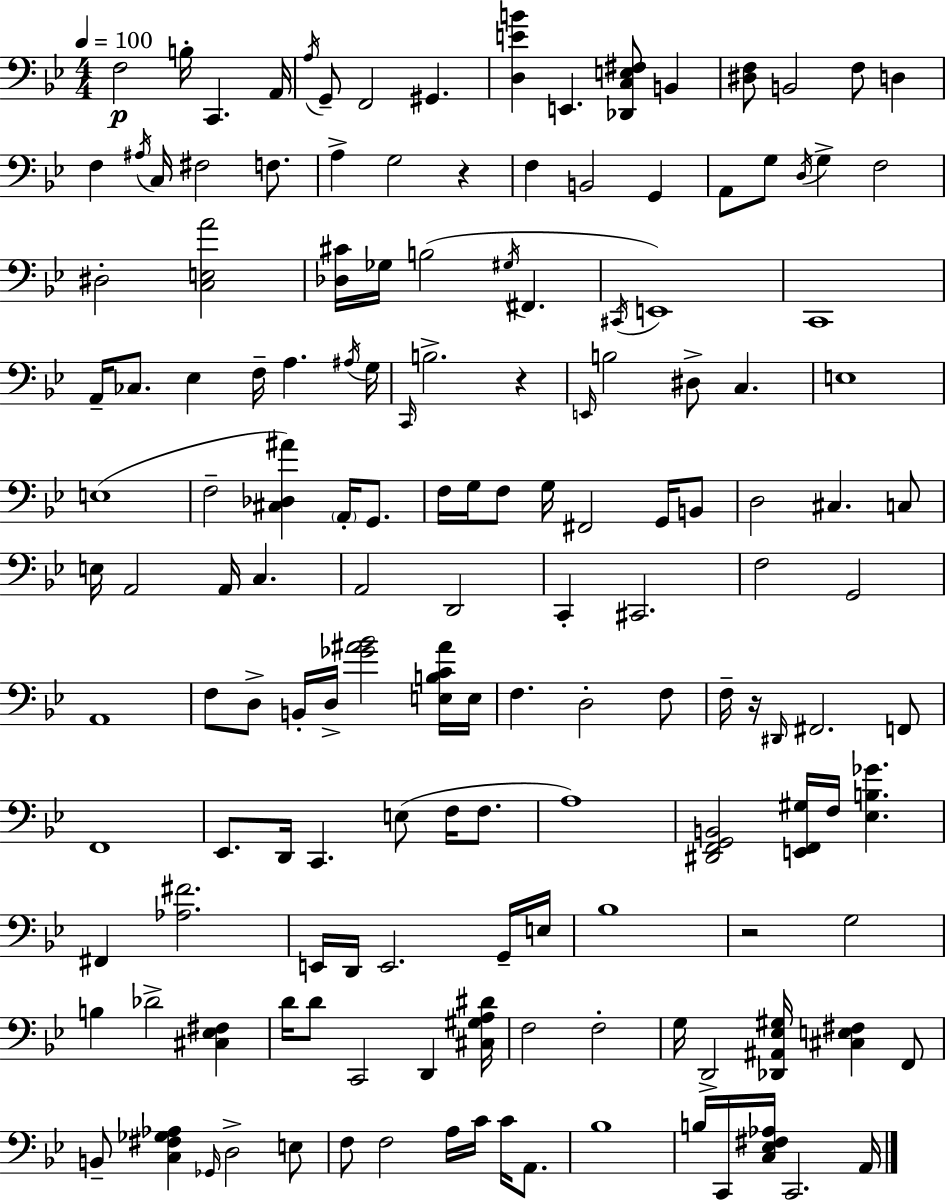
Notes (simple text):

F3/h B3/s C2/q. A2/s {A3/s} G2/e F2/h G#2/q. [D3,E4,B4]/q E2/q. [Db2,C3,E3,F#3]/e B2/q [D#3,F3]/e B2/h F3/e D3/q F3/q {A#3/s} C3/s F#3/h F3/e. A3/q G3/h R/q F3/q B2/h G2/q A2/e G3/e {D3/s} G3/q F3/h D#3/h [C3,E3,A4]/h [Db3,C#4]/s Gb3/s B3/h {G#3/s} F#2/q. {C#2/s} E2/w C2/w A2/s Cb3/e. Eb3/q F3/s A3/q. {A#3/s} G3/s {C2/s} B3/h. R/q {E2/s} B3/h D#3/e C3/q. E3/w E3/w F3/h [C#3,Db3,A#4]/q A2/s G2/e. F3/s G3/s F3/e G3/s F#2/h G2/s B2/e D3/h C#3/q. C3/e E3/s A2/h A2/s C3/q. A2/h D2/h C2/q C#2/h. F3/h G2/h A2/w F3/e D3/e B2/s D3/s [Gb4,A#4,Bb4]/h [E3,B3,C4,A#4]/s E3/s F3/q. D3/h F3/e F3/s R/s {D#2/s} F#2/h. F2/e F2/w Eb2/e. D2/s C2/q. E3/e F3/s F3/e. A3/w [D#2,F2,G2,B2]/h [E2,F2,G#3]/s F3/s [Eb3,B3,Gb4]/q. F#2/q [Ab3,F#4]/h. E2/s D2/s E2/h. G2/s E3/s Bb3/w R/h G3/h B3/q Db4/h [C#3,Eb3,F#3]/q D4/s D4/e C2/h D2/q [C#3,G#3,A3,D#4]/s F3/h F3/h G3/s D2/h [Db2,A#2,Eb3,G#3]/s [C#3,E3,F#3]/q F2/e B2/e [C3,F#3,Gb3,Ab3]/q {Gb2/s} D3/h E3/e F3/e F3/h A3/s C4/s C4/s A2/e. Bb3/w B3/s C2/s [C3,Eb3,F#3,Ab3]/s C2/h. A2/s